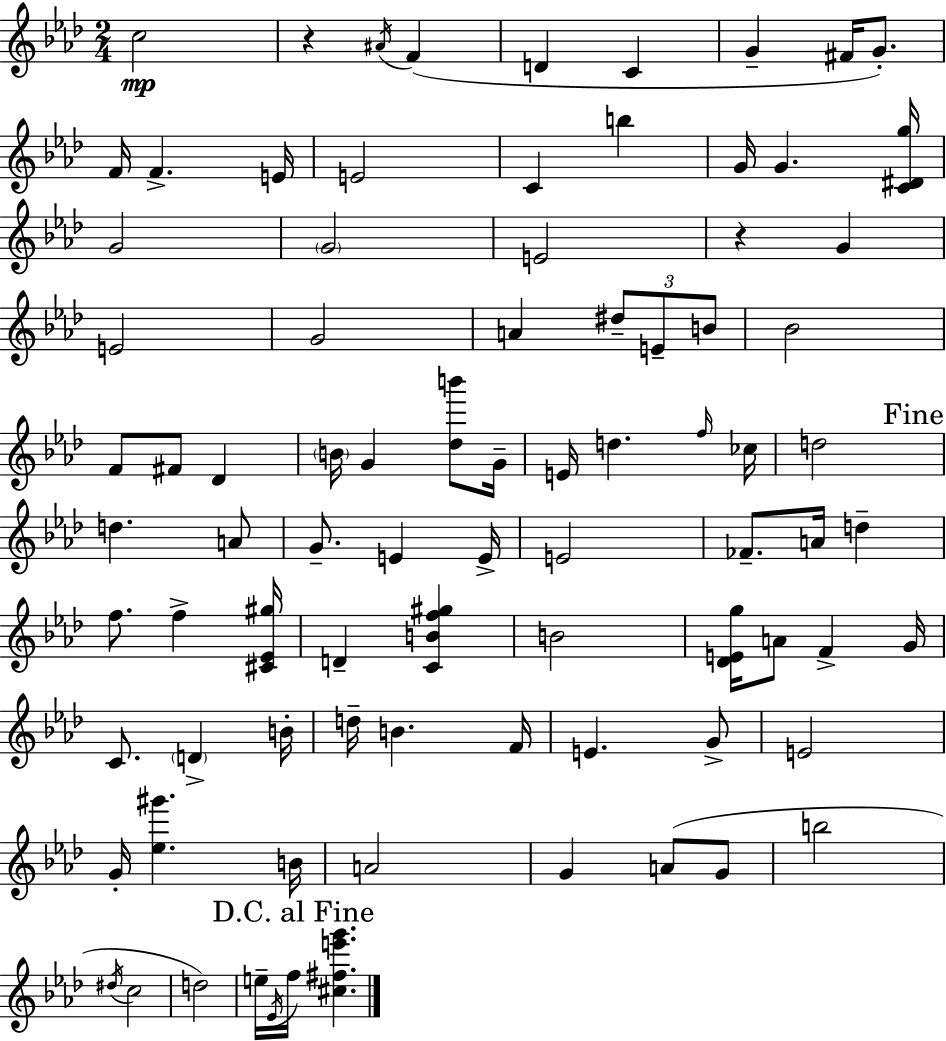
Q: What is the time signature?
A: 2/4